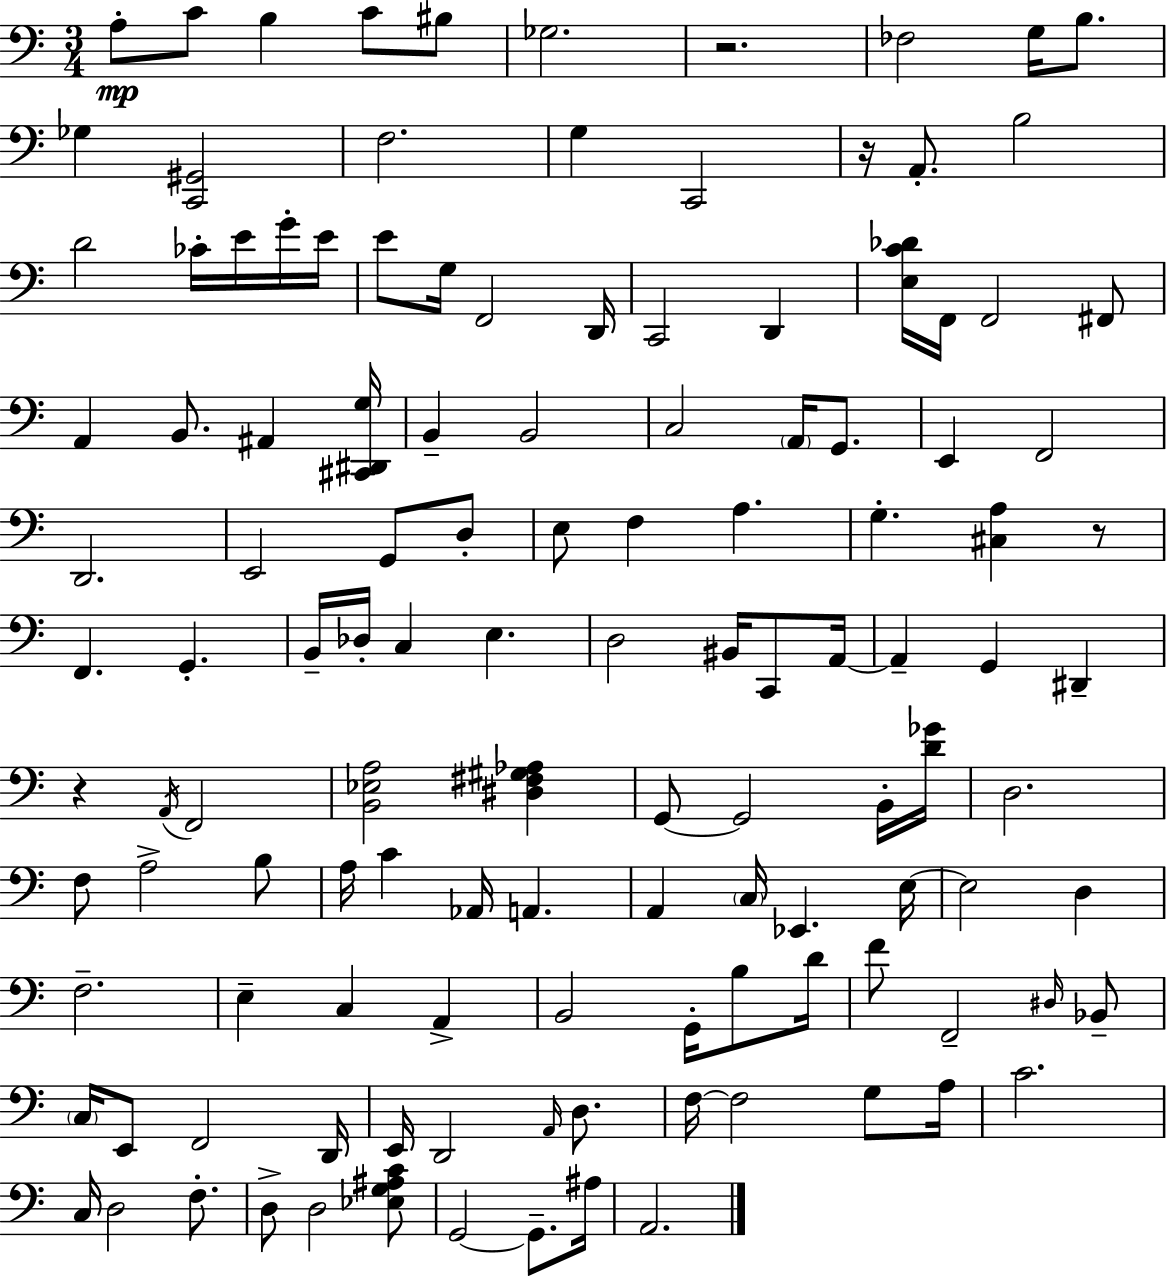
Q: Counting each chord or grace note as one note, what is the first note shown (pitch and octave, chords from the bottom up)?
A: A3